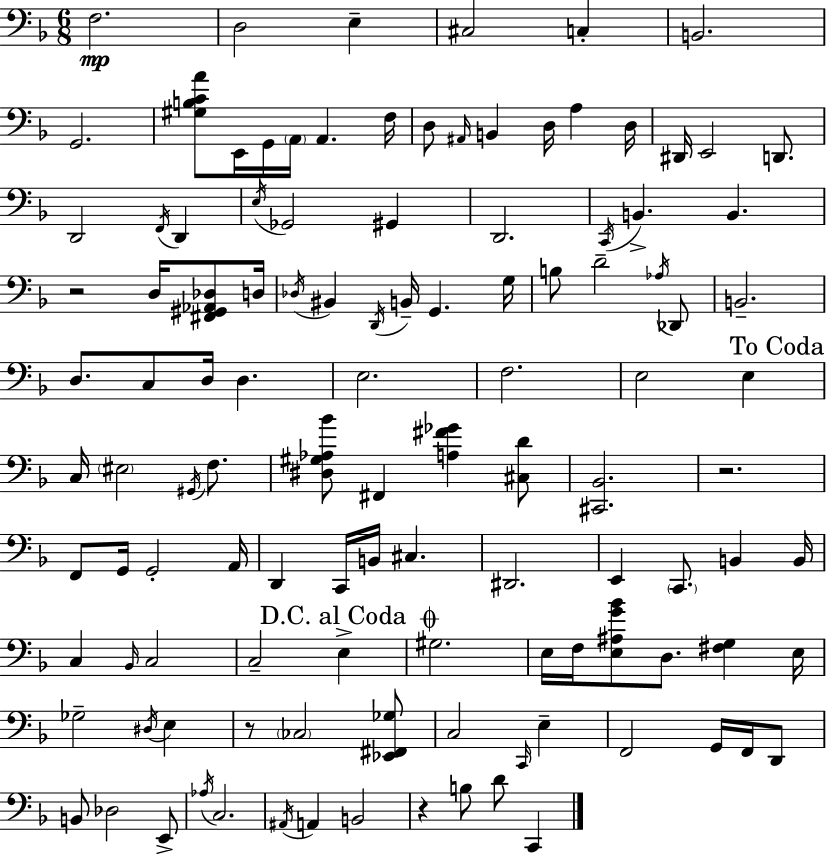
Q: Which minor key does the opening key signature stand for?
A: D minor